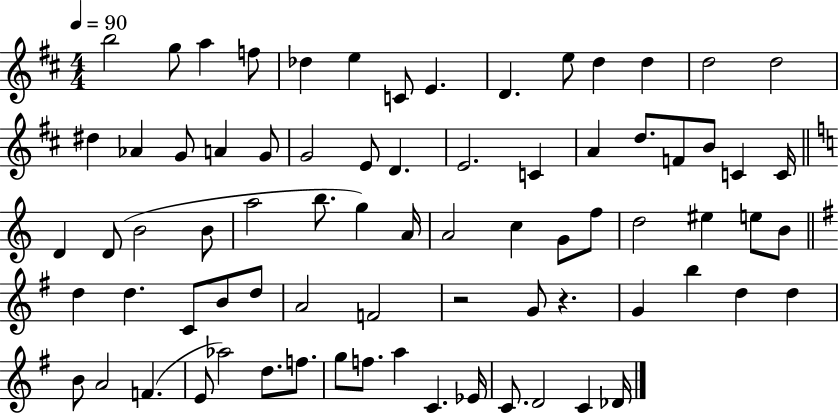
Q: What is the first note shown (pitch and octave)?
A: B5